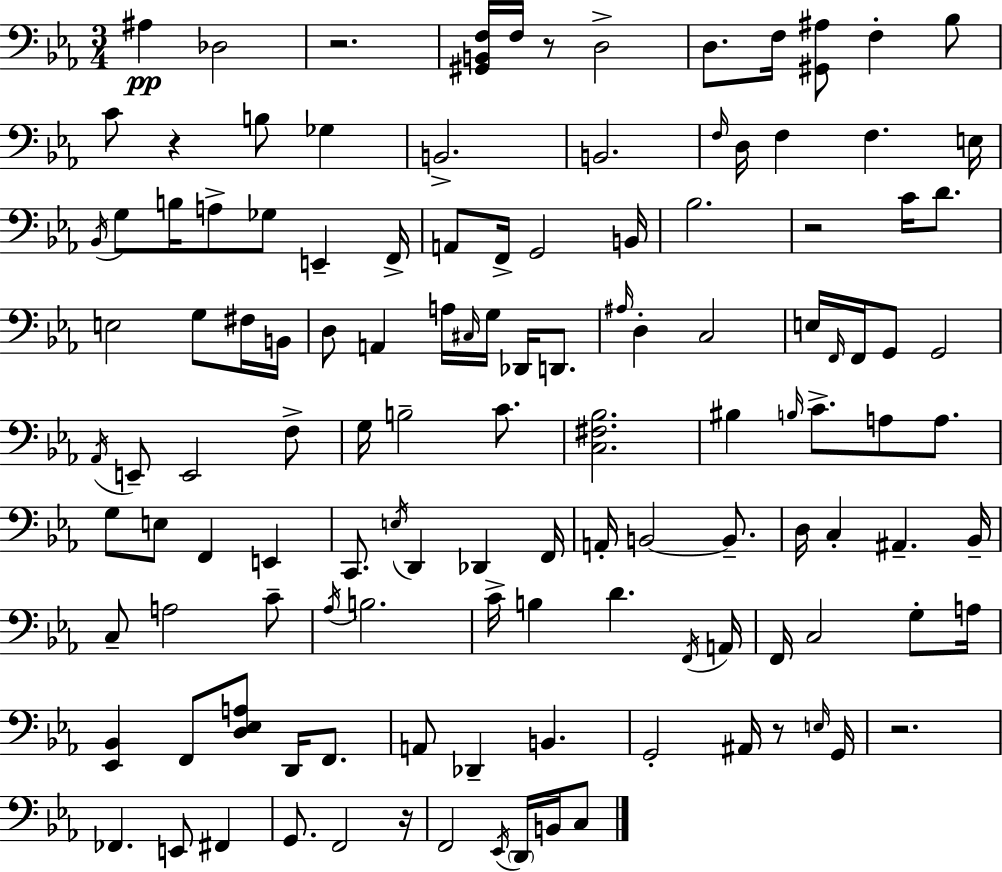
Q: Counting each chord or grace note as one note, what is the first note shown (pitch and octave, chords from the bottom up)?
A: A#3